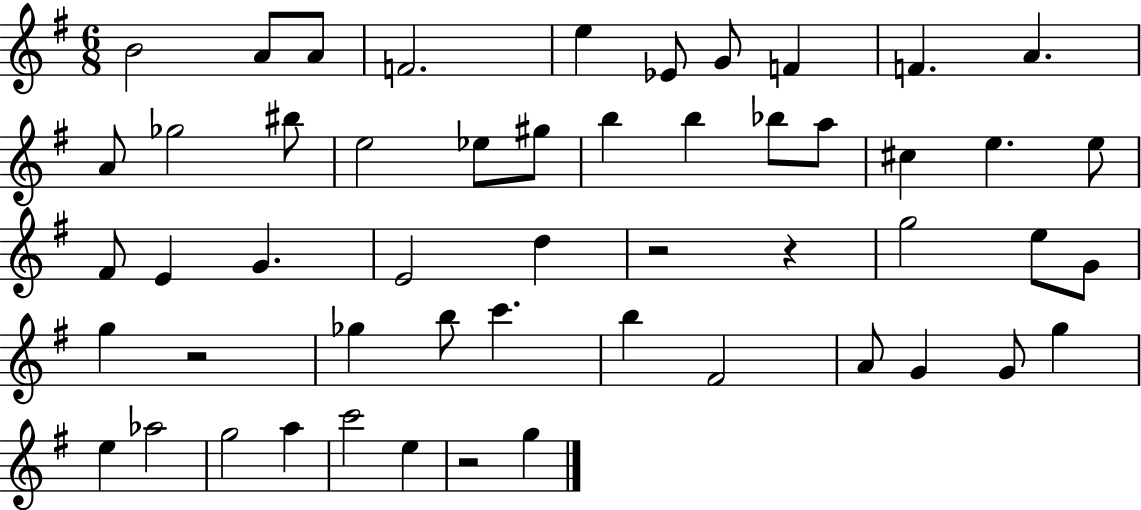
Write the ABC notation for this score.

X:1
T:
M:6/8
L:1/8
K:G
B4 A A | =F6 | e2 _E G =F2 | =F3 A3 |
A _g4 ^b | e4 _e ^g | b2 b2 _b a | ^c2 e3 e |
F E2 G3 | E4 d2 | z4 z2 | g4 e G |
g2 z4 | _g2 b c'3 | b2 F4 | A G2 G g2 |
e2 _a4 | g4 a2 | c'4 e2 | z4 g2 |]